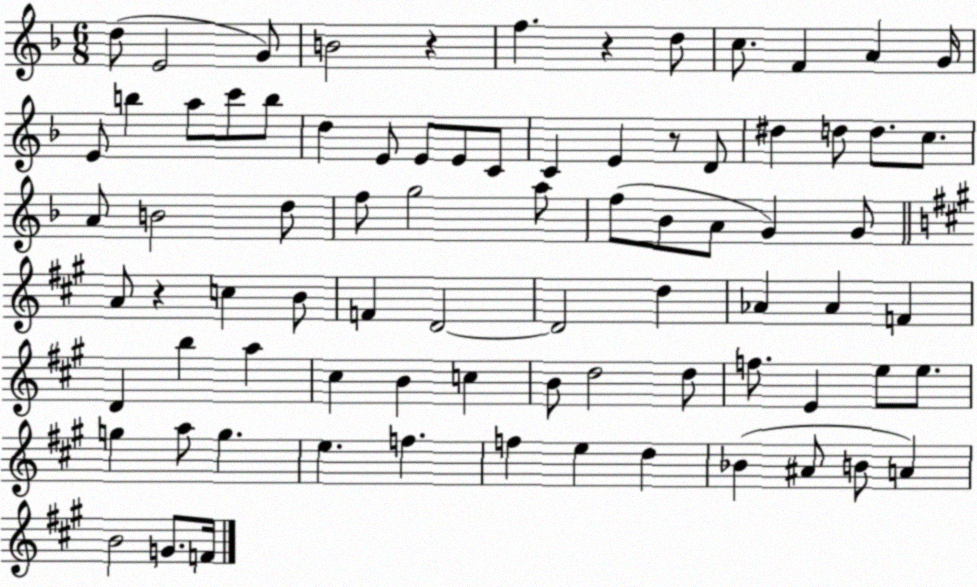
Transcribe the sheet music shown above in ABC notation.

X:1
T:
M:6/8
L:1/8
K:F
(d E4 G) | =B4 z2 | f3 z2 d | c3/2 F2 A2 G/2 |
E =b2 a c' =b | d2 E E E C | C2 E2 z D | ^d2 =d =d3/2 c3/2 |
A =B4 d | f g4 a | (f B A G2) G ||
K:A
A z2 =c2 B | =F2 D4- | D4 d2 | _A2 _A2 =F2 |
D2 b2 a2 | c2 B2 =c2 | B d4 d | =f3/2 E2 e e3/2 |
=g2 a =g3 | e3 =f3 | =f2 e2 d2 | (_B2 ^A =B =A2) |
B4 =G3/2 =F/2 |]